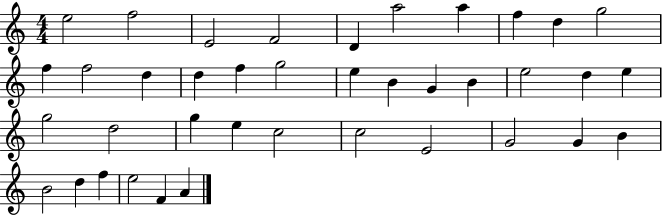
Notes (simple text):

E5/h F5/h E4/h F4/h D4/q A5/h A5/q F5/q D5/q G5/h F5/q F5/h D5/q D5/q F5/q G5/h E5/q B4/q G4/q B4/q E5/h D5/q E5/q G5/h D5/h G5/q E5/q C5/h C5/h E4/h G4/h G4/q B4/q B4/h D5/q F5/q E5/h F4/q A4/q